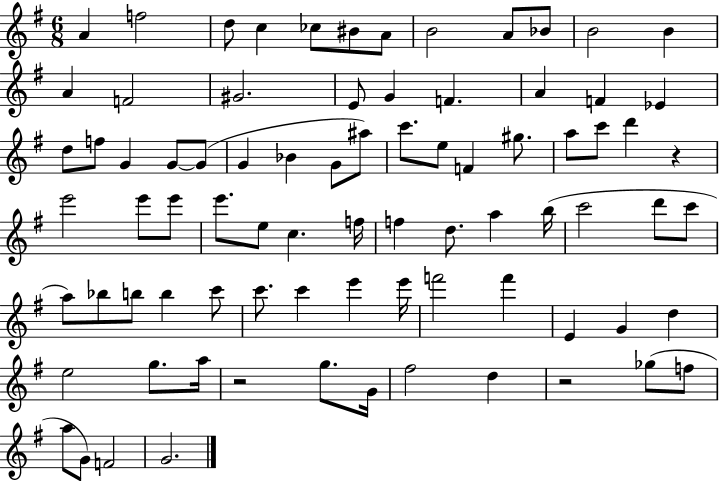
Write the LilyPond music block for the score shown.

{
  \clef treble
  \numericTimeSignature
  \time 6/8
  \key g \major
  a'4 f''2 | d''8 c''4 ces''8 bis'8 a'8 | b'2 a'8 bes'8 | b'2 b'4 | \break a'4 f'2 | gis'2. | e'8 g'4 f'4. | a'4 f'4 ees'4 | \break d''8 f''8 g'4 g'8~ g'8( | g'4 bes'4 g'8 ais''8) | c'''8. e''8 f'4 gis''8. | a''8 c'''8 d'''4 r4 | \break e'''2 e'''8 e'''8 | e'''8. e''8 c''4. f''16 | f''4 d''8. a''4 b''16( | c'''2 d'''8 c'''8 | \break a''8) bes''8 b''8 b''4 c'''8 | c'''8. c'''4 e'''4 e'''16 | f'''2 f'''4 | e'4 g'4 d''4 | \break e''2 g''8. a''16 | r2 g''8. g'16 | fis''2 d''4 | r2 ges''8( f''8 | \break a''8 g'8) f'2 | g'2. | \bar "|."
}